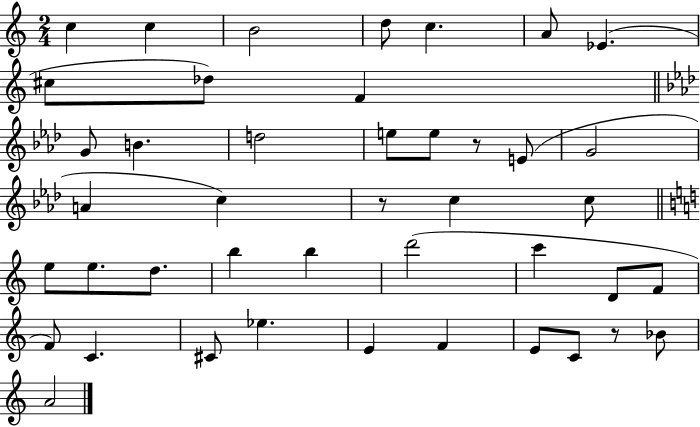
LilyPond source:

{
  \clef treble
  \numericTimeSignature
  \time 2/4
  \key c \major
  c''4 c''4 | b'2 | d''8 c''4. | a'8 ees'4.( | \break cis''8 des''8) f'4 | \bar "||" \break \key aes \major g'8 b'4. | d''2 | e''8 e''8 r8 e'8( | g'2 | \break a'4 c''4) | r8 c''4 c''8 | \bar "||" \break \key a \minor e''8 e''8. d''8. | b''4 b''4 | d'''2( | c'''4 d'8 f'8 | \break f'8) c'4. | cis'8 ees''4. | e'4 f'4 | e'8 c'8 r8 bes'8 | \break a'2 | \bar "|."
}